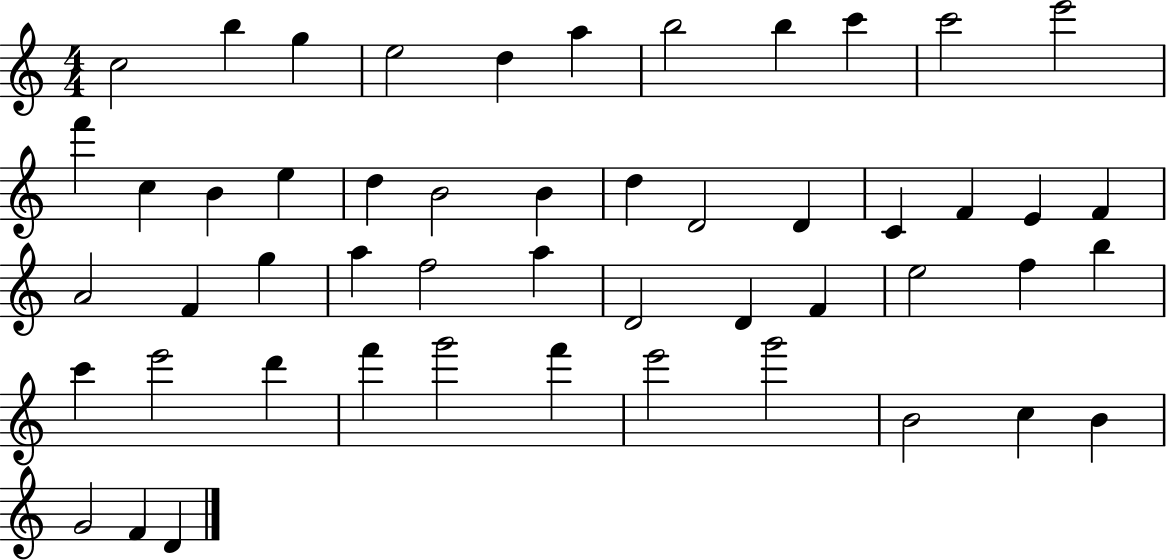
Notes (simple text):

C5/h B5/q G5/q E5/h D5/q A5/q B5/h B5/q C6/q C6/h E6/h F6/q C5/q B4/q E5/q D5/q B4/h B4/q D5/q D4/h D4/q C4/q F4/q E4/q F4/q A4/h F4/q G5/q A5/q F5/h A5/q D4/h D4/q F4/q E5/h F5/q B5/q C6/q E6/h D6/q F6/q G6/h F6/q E6/h G6/h B4/h C5/q B4/q G4/h F4/q D4/q